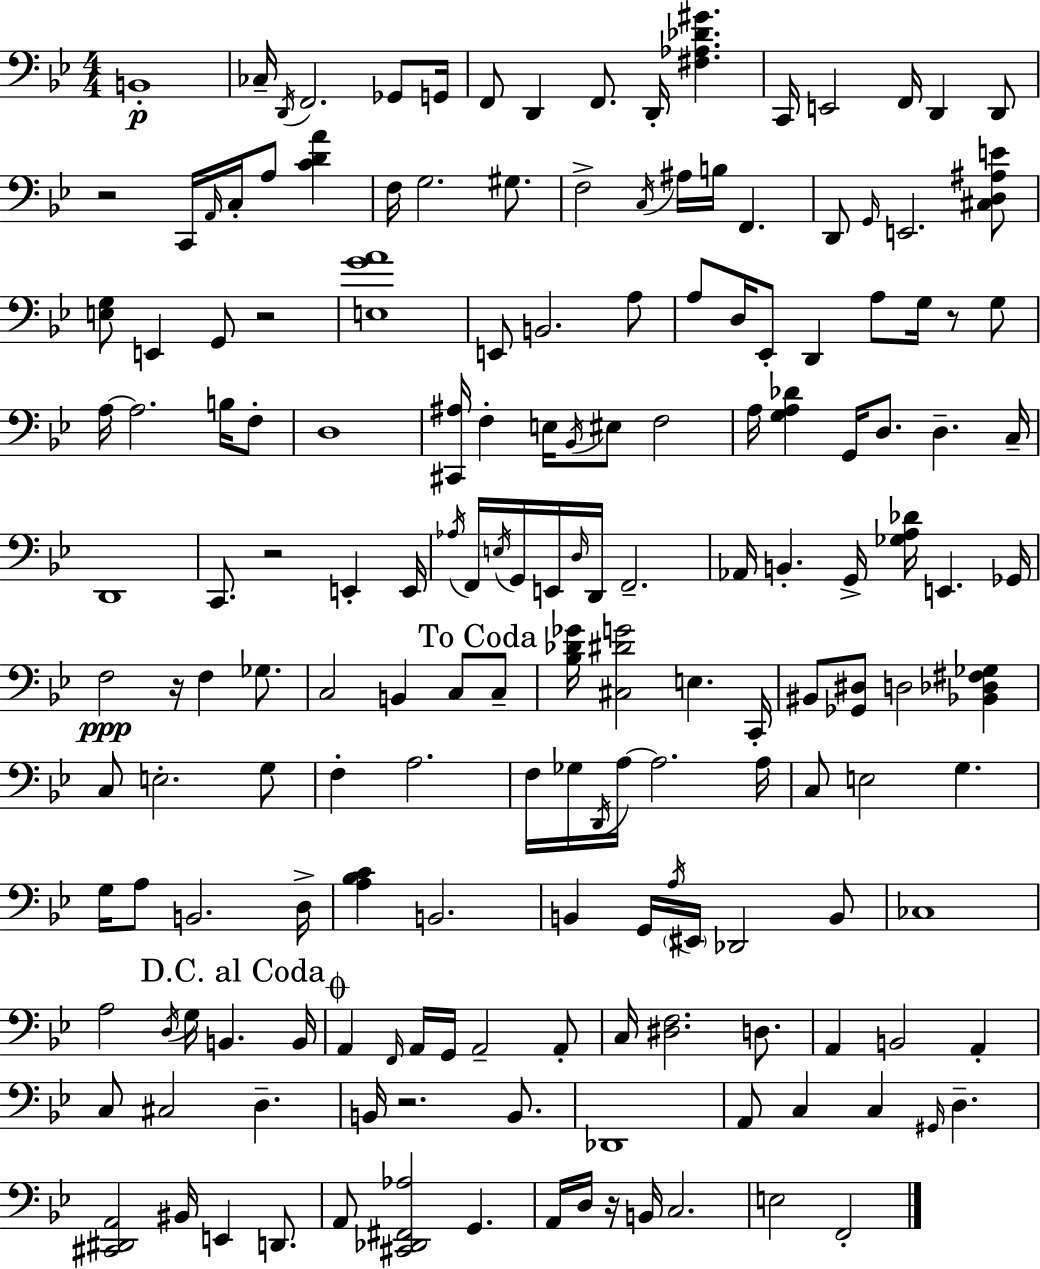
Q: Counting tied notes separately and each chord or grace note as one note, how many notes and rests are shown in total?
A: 172